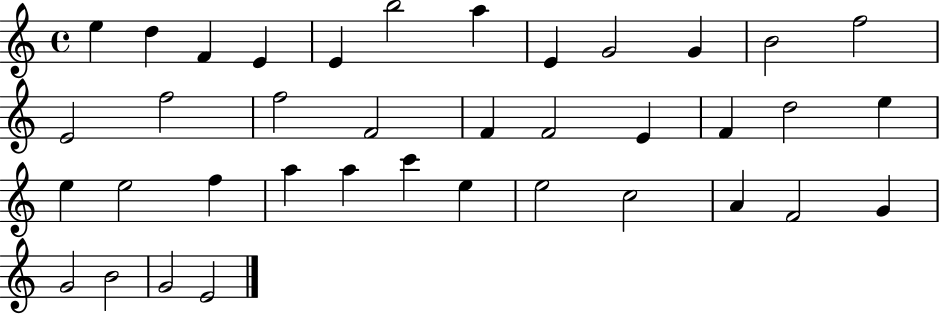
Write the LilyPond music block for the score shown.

{
  \clef treble
  \time 4/4
  \defaultTimeSignature
  \key c \major
  e''4 d''4 f'4 e'4 | e'4 b''2 a''4 | e'4 g'2 g'4 | b'2 f''2 | \break e'2 f''2 | f''2 f'2 | f'4 f'2 e'4 | f'4 d''2 e''4 | \break e''4 e''2 f''4 | a''4 a''4 c'''4 e''4 | e''2 c''2 | a'4 f'2 g'4 | \break g'2 b'2 | g'2 e'2 | \bar "|."
}